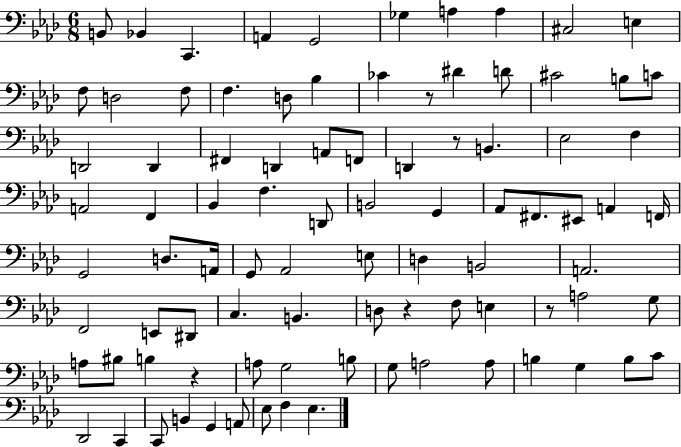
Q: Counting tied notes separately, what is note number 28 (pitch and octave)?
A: F2